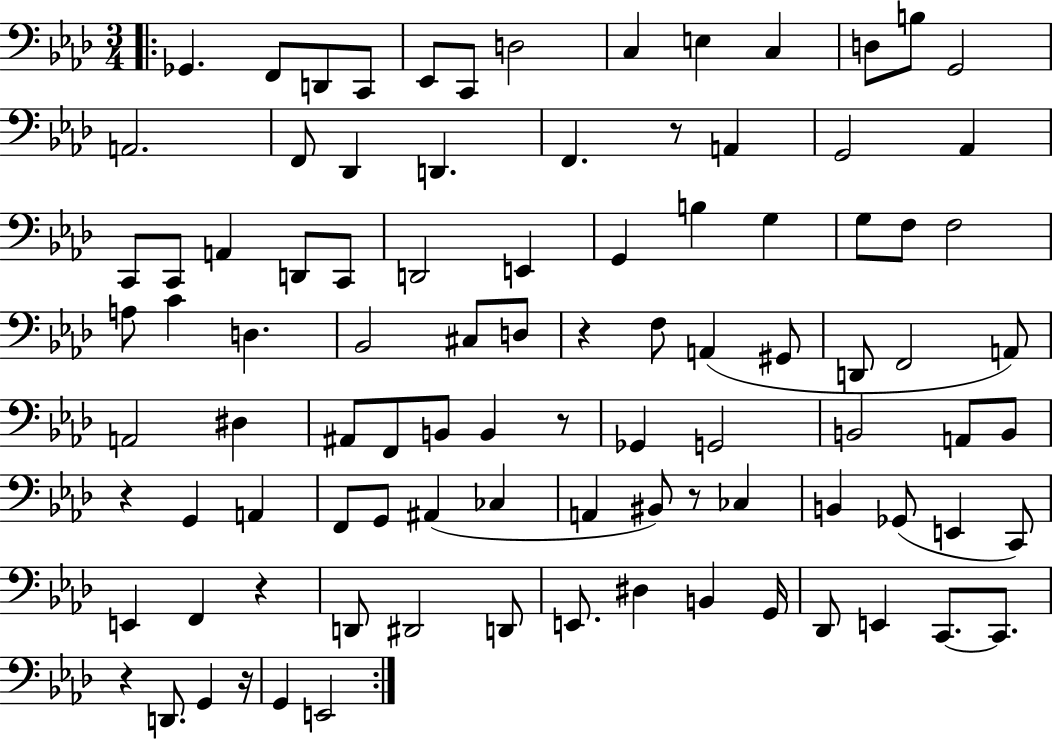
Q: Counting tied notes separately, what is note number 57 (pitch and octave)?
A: B2